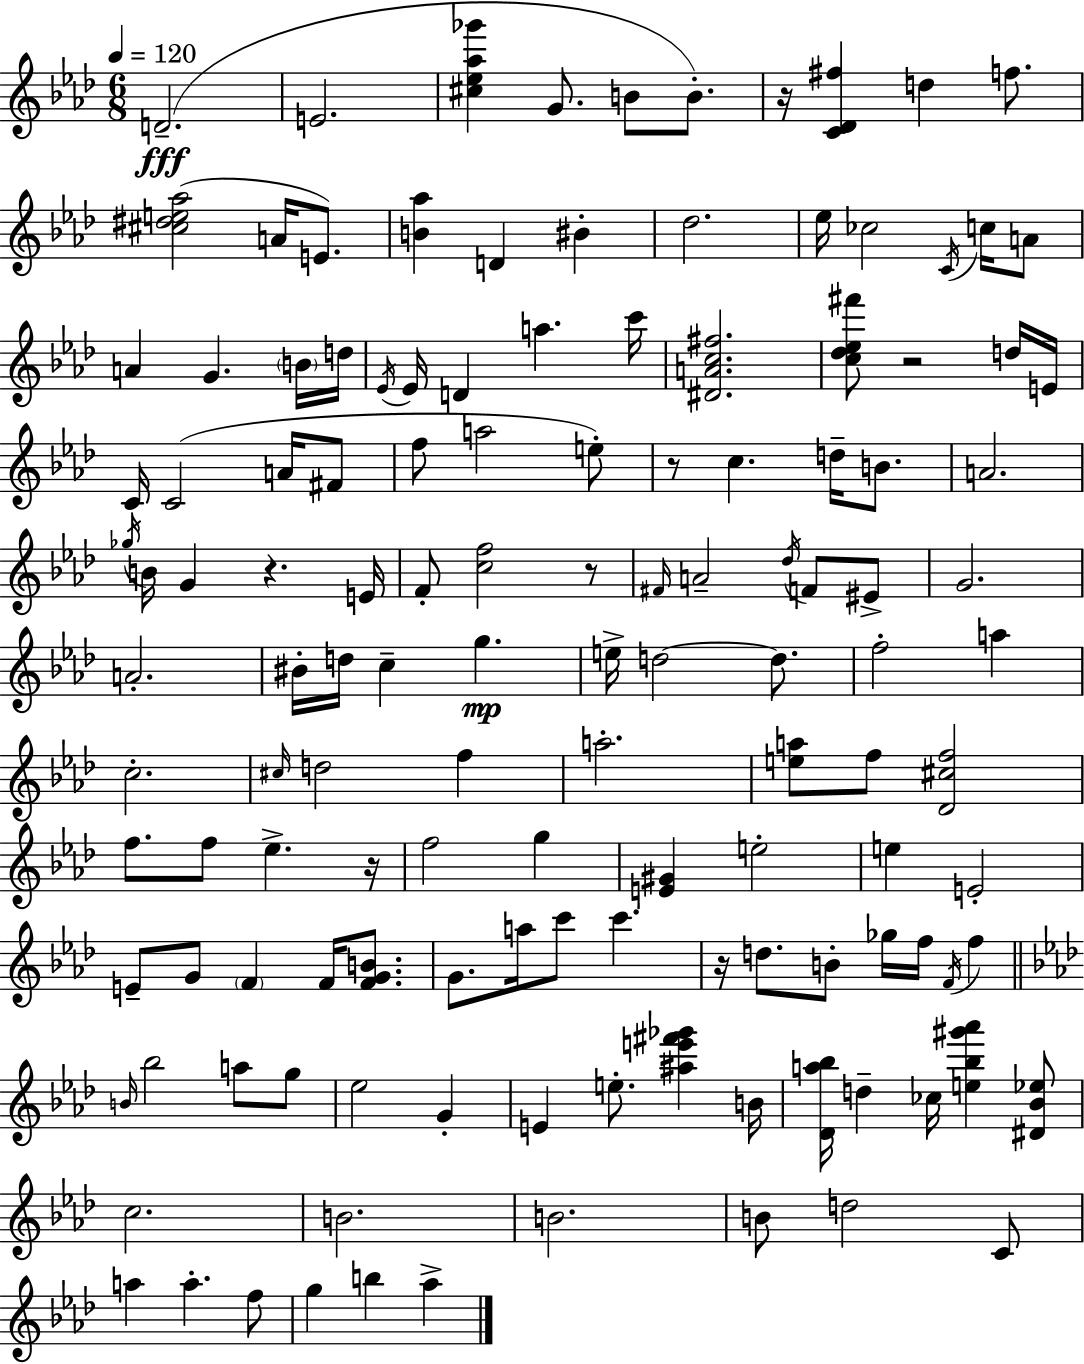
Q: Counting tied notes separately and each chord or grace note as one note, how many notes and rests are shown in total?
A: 133